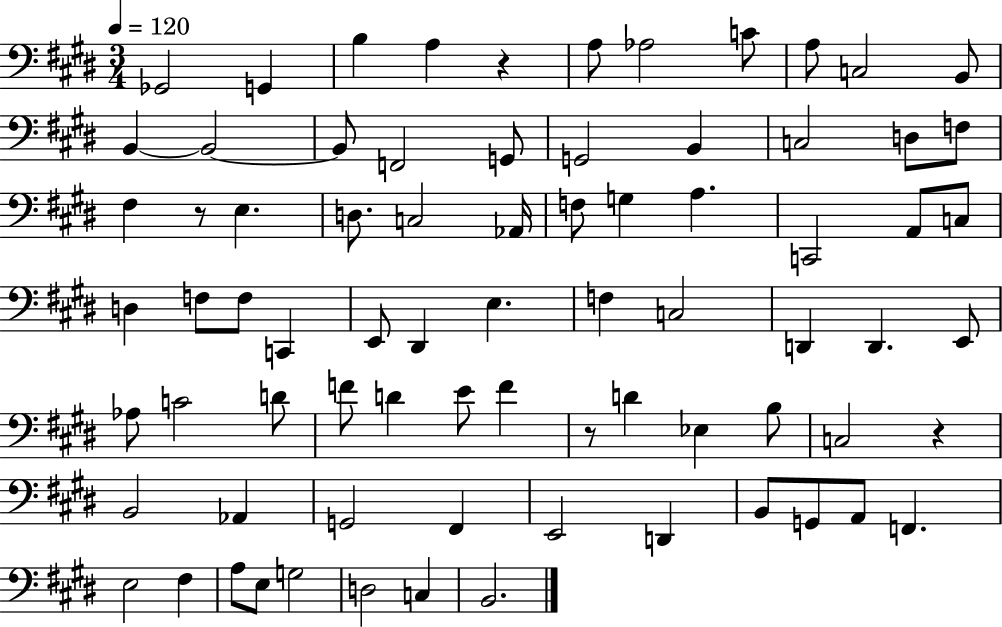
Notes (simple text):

Gb2/h G2/q B3/q A3/q R/q A3/e Ab3/h C4/e A3/e C3/h B2/e B2/q B2/h B2/e F2/h G2/e G2/h B2/q C3/h D3/e F3/e F#3/q R/e E3/q. D3/e. C3/h Ab2/s F3/e G3/q A3/q. C2/h A2/e C3/e D3/q F3/e F3/e C2/q E2/e D#2/q E3/q. F3/q C3/h D2/q D2/q. E2/e Ab3/e C4/h D4/e F4/e D4/q E4/e F4/q R/e D4/q Eb3/q B3/e C3/h R/q B2/h Ab2/q G2/h F#2/q E2/h D2/q B2/e G2/e A2/e F2/q. E3/h F#3/q A3/e E3/e G3/h D3/h C3/q B2/h.